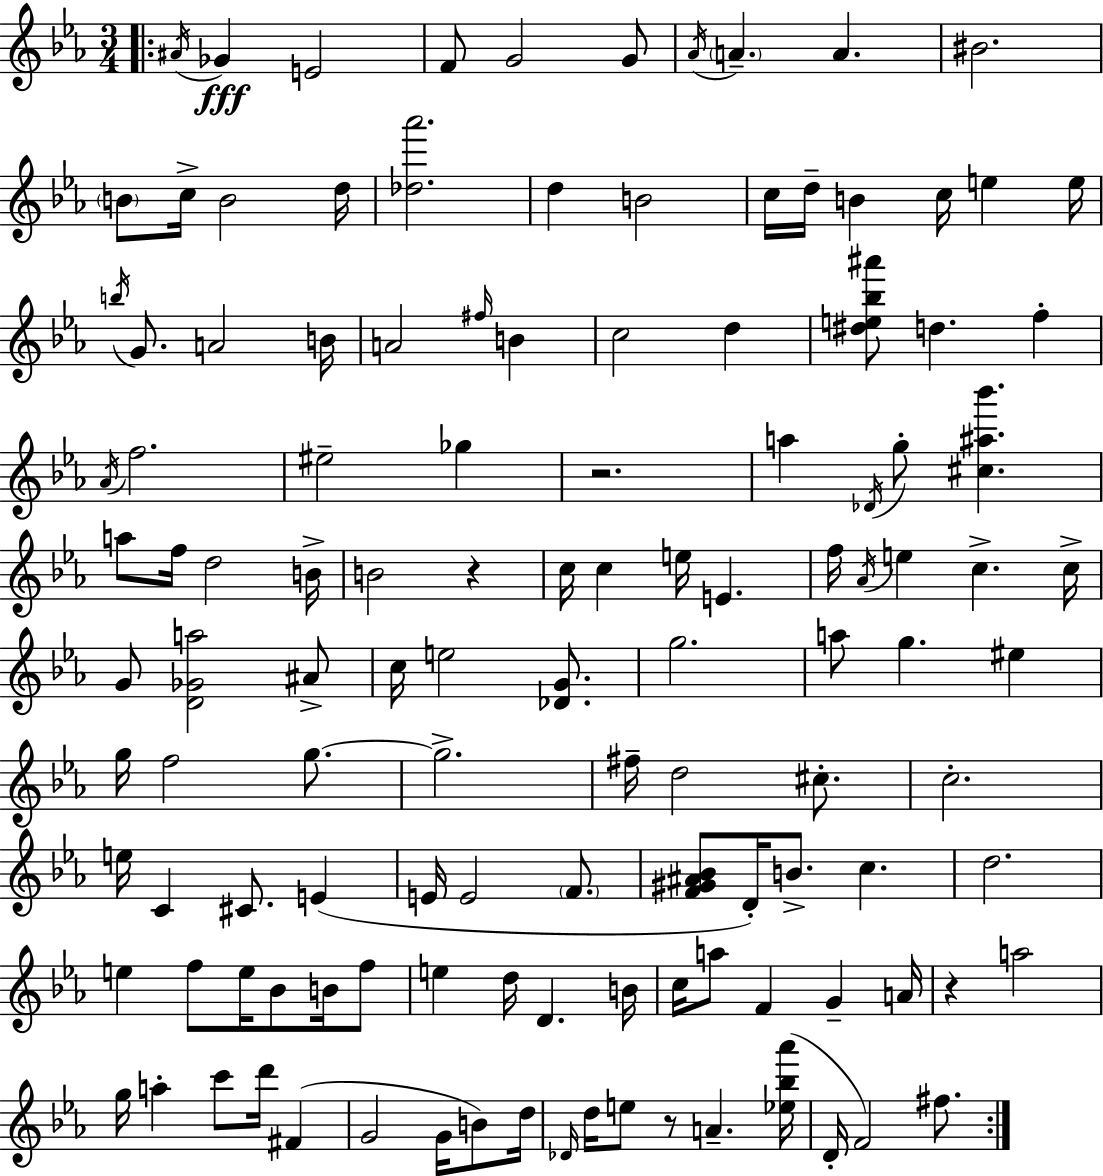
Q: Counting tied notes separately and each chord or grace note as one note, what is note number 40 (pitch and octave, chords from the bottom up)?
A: A5